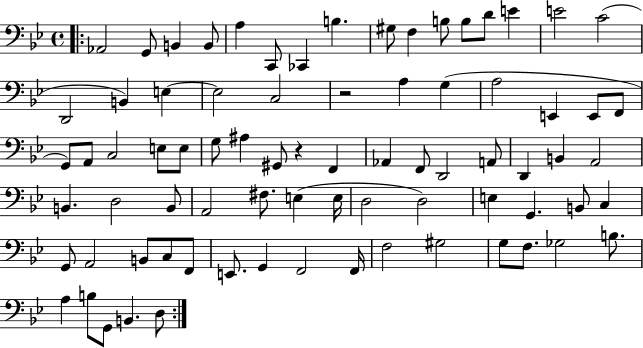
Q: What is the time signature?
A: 4/4